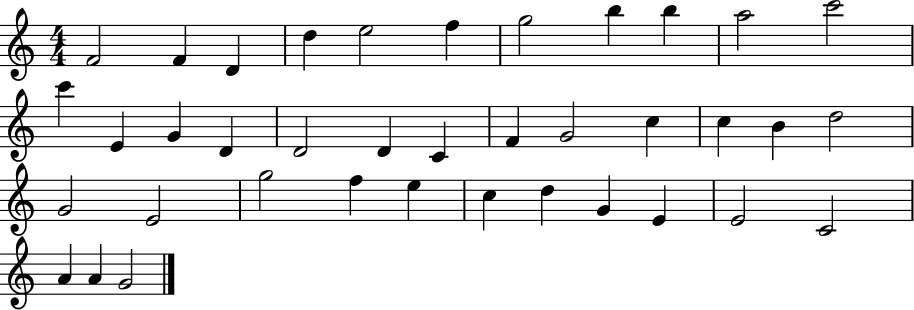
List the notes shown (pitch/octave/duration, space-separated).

F4/h F4/q D4/q D5/q E5/h F5/q G5/h B5/q B5/q A5/h C6/h C6/q E4/q G4/q D4/q D4/h D4/q C4/q F4/q G4/h C5/q C5/q B4/q D5/h G4/h E4/h G5/h F5/q E5/q C5/q D5/q G4/q E4/q E4/h C4/h A4/q A4/q G4/h